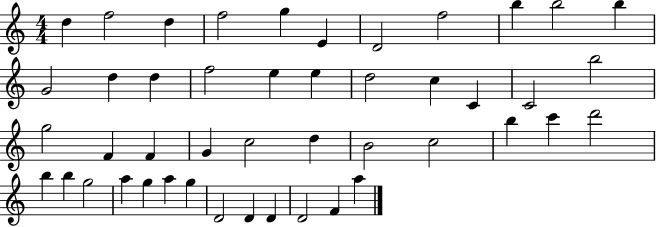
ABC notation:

X:1
T:
M:4/4
L:1/8
K:C
d2 f4 d2 | f4 g2 E2 | D4 f4 | b2 b4 b2 |
G4 d2 d2 | f4 e2 e2 | d4 c2 C2 | C4 b4 |
g4 F2 F2 | G2 c4 d2 | B4 c4 | b2 c'2 d'4 |
b2 b2 g4 | a2 g2 a2 g2 | D4 D2 D2 | D4 F2 a2 |]